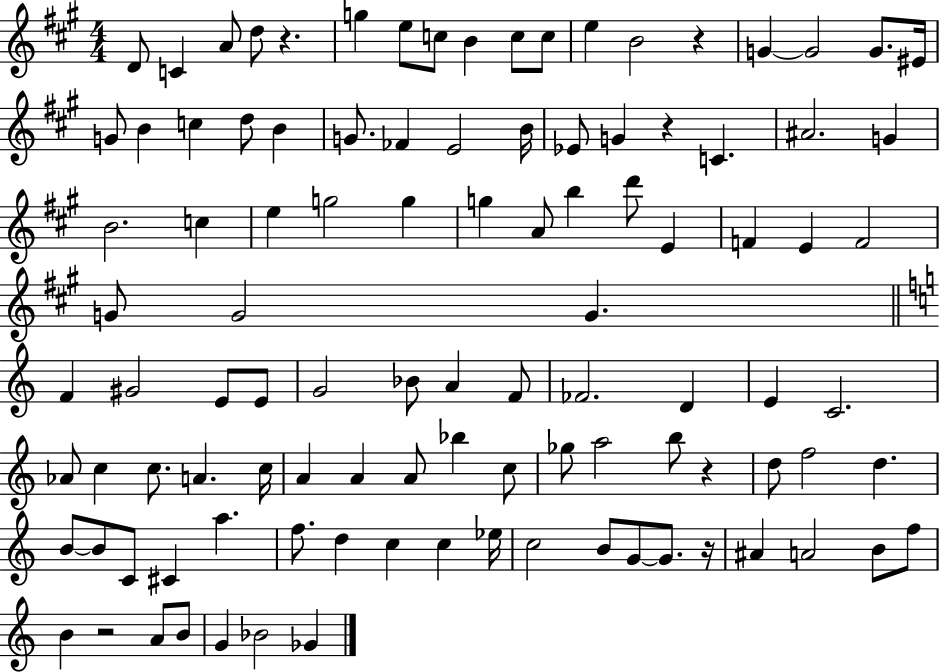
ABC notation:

X:1
T:
M:4/4
L:1/8
K:A
D =C2 A d z3 | =g2 e =c B2 =c =c | e2 B4 z2 | =G2- =G4 =G3/2 ^E/2 |
=G B2 =c2 d B2 | =G3/2 _F2 E4 B/2 | _E =G2 z2 =C3 | ^A6 =G2 |
B6 =c2 | e2 =g4 =g2 | =g2 A b2 d' E2 | =F2 E2 =F4 |
=G =G4 =G3 ||
K:C
F2 ^G4 E E | G4 _B A2 F | _F6 D2 | E2 C6 |
_A c2 c3/2 =A3 c/2 | A2 A2 A _b2 c | _g a4 b z2 | d f4 d3 |
B- B C ^C2 a3 | f3/2 d2 c2 c2 _e/2 | c4 B G- G3/2 z/2 | ^A2 =A4 B f |
B2 z4 A B | G2 _B4 _G2 |]